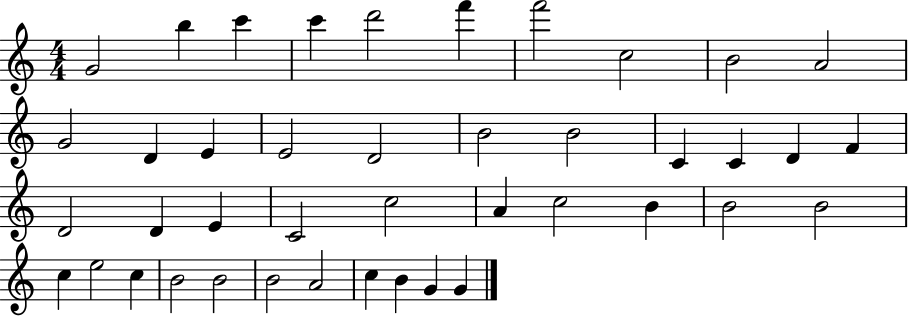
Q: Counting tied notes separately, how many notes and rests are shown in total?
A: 42